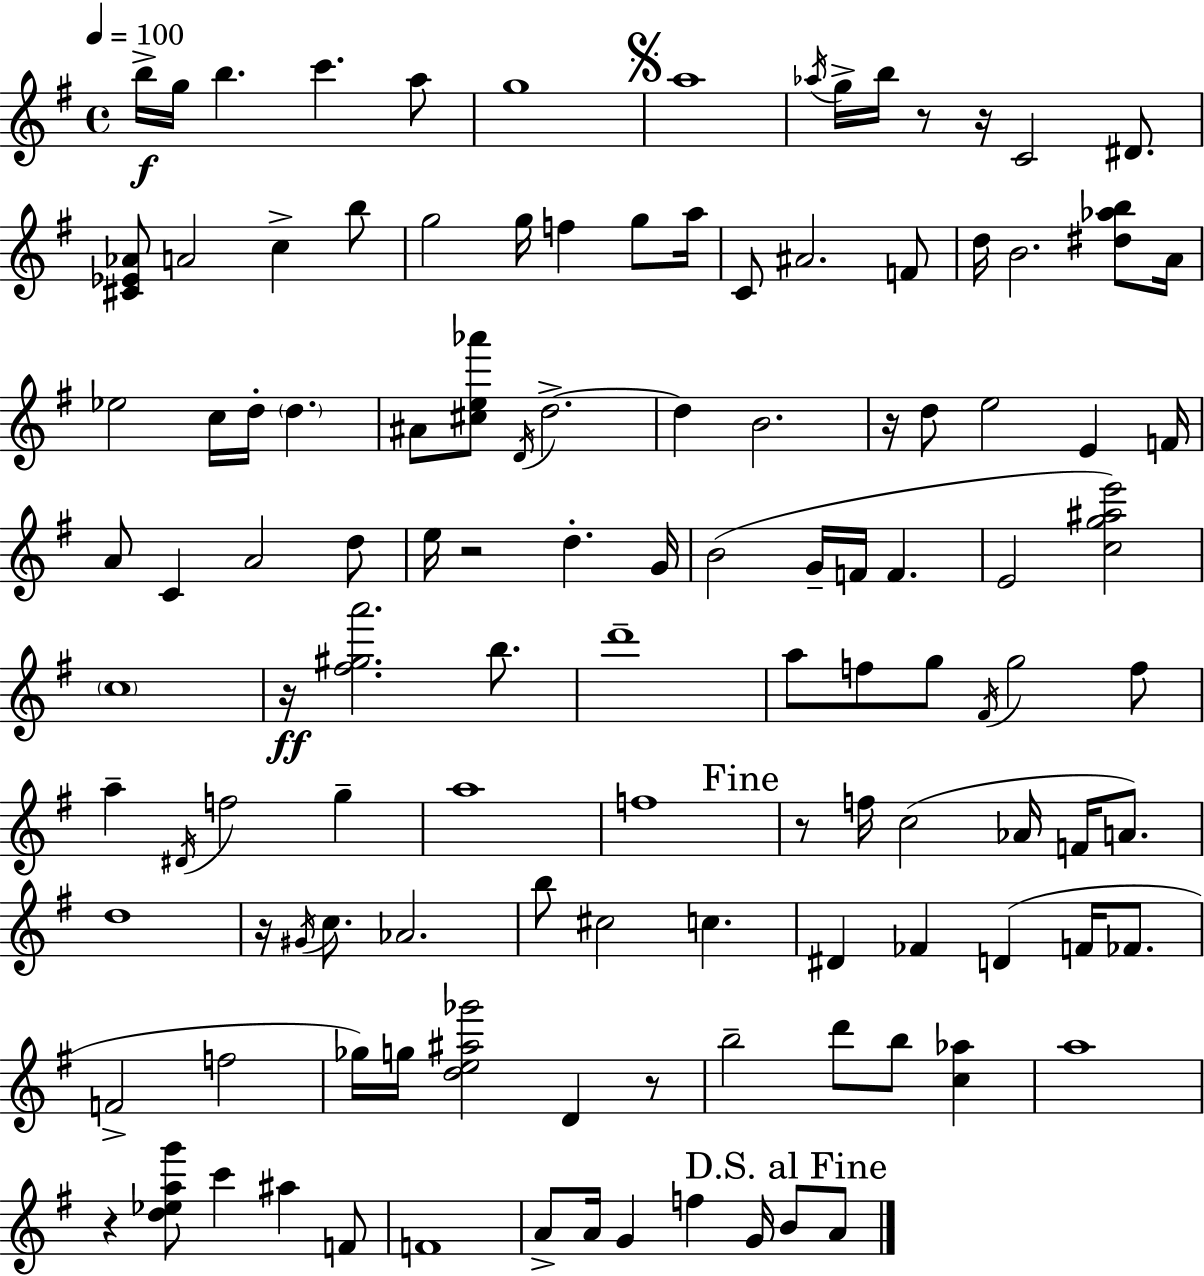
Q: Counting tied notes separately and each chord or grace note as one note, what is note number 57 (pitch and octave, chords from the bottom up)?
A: [F#5,G#5,A6]